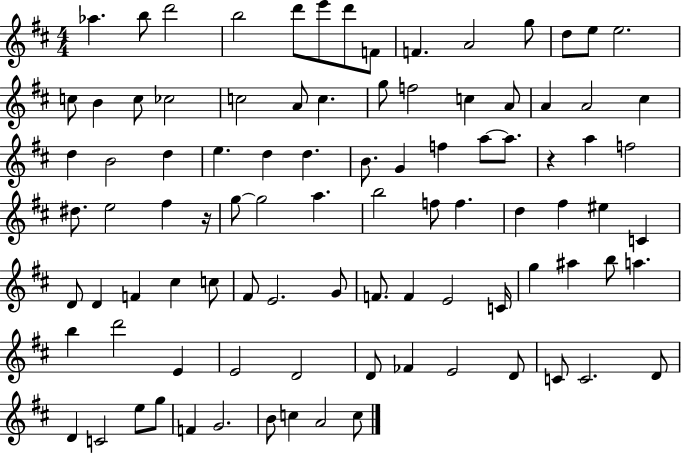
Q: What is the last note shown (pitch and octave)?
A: C5